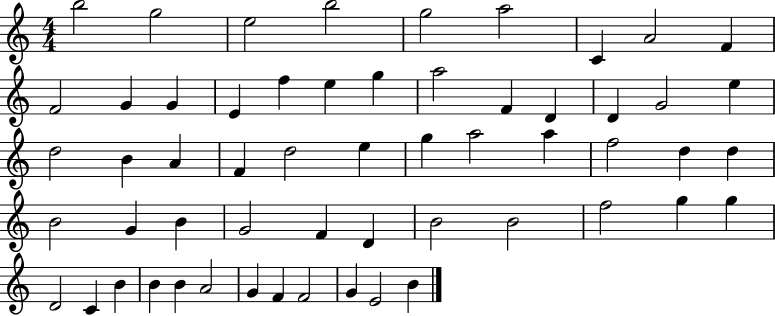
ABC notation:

X:1
T:
M:4/4
L:1/8
K:C
b4 g4 | e4 b4 | g4 a4 | C2 A4 F2 |
F4 G2 G2 | E2 f2 e2 g2 | a4 F2 D2 | D2 G4 e2 |
d4 B2 A2 | F2 d4 e2 | g2 a4 a2 | f4 d2 d2 |
B4 G2 B2 | G4 F2 D2 | B4 B4 | f4 g2 g2 |
D4 C2 B2 | B2 B2 A4 | G2 F2 F4 | G2 E4 B2 |]